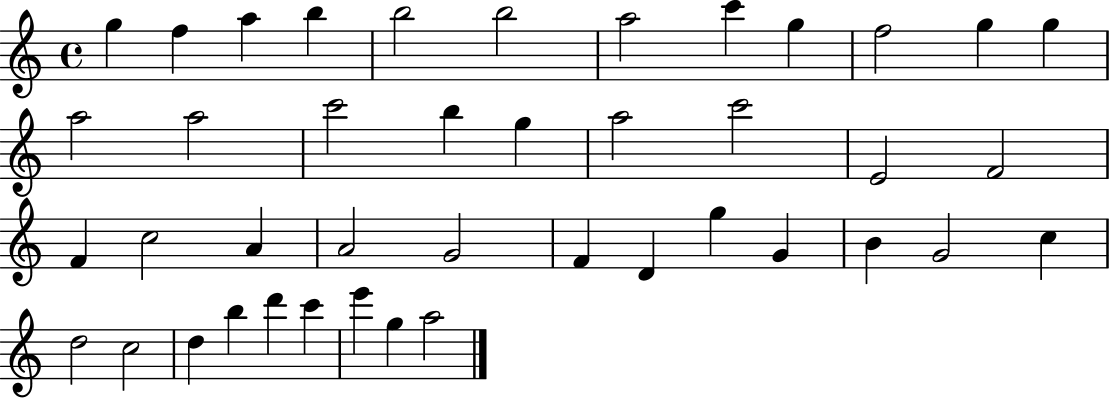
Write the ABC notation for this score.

X:1
T:
M:C
L:1/8
K:C
g2 f2 a2 b2 | b4 b4 | a4 c'2 g2 | f4 g2 g2 |
a4 a4 | c'4 b2 g2 | a4 c'4 | E4 F4 |
F2 c4 A2 | A4 G4 | F2 D2 g2 G2 | B2 G4 c2 |
d4 c4 | d2 b2 d'2 c'2 | e'2 g2 a4 |]